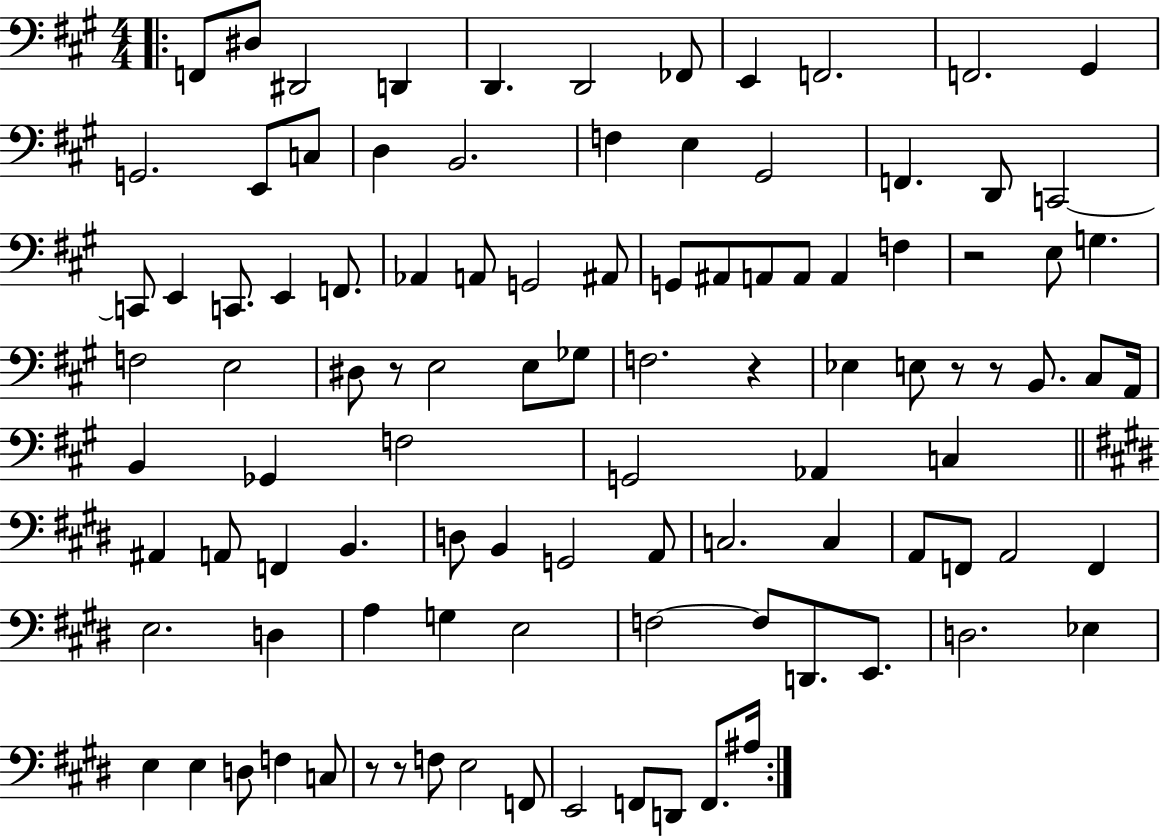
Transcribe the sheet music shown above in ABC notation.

X:1
T:
M:4/4
L:1/8
K:A clef=bass
|: =F,, ^D, ^D,,4 =D,,2 | D,,3 D,,4 _F,, | E,,2 =F,,6 | =F,,6 G,,2 |
=G,,6 E,, =C, | D,2 B,,6 | =F,2 E,2 G,,4 | =F,,3 D,, =C,,4- |
=C,, E,,2 =C,,3/2 E,,2 =F,,3/2 | _A,,2 =A,, =G,,4 ^A,, | =G,, ^A,, =A,, =A,, =A,,2 =F,2 | z4 E, =G,3 |
=F,4 E,4 | ^D, z E,4 E, _G, | =F,6 z2 | _E,2 =E, z z B,,3/2 C, A,,/2 |
B,,2 _G,,2 =F,4 | =G,,4 _A,,2 =C,2 ||
K:E clef=bass
^A,,2 =A,, =F,,2 B,,3 | =D, B,,2 =G,,4 A,, | =C,6 =C,2 | A,, =F,, A,,4 =F,,2 |
E,6 =D,2 | A,2 =G,2 E,4 | =F,4- =F, =D,,3/2 E,,3/2 | =D,6 _E,2 |
E,2 E,2 =D, =F,2 =C, | z z =F, E,4 =F,, | E,,4 =F,, =D,, =F,,3/2 ^A,/2 :|